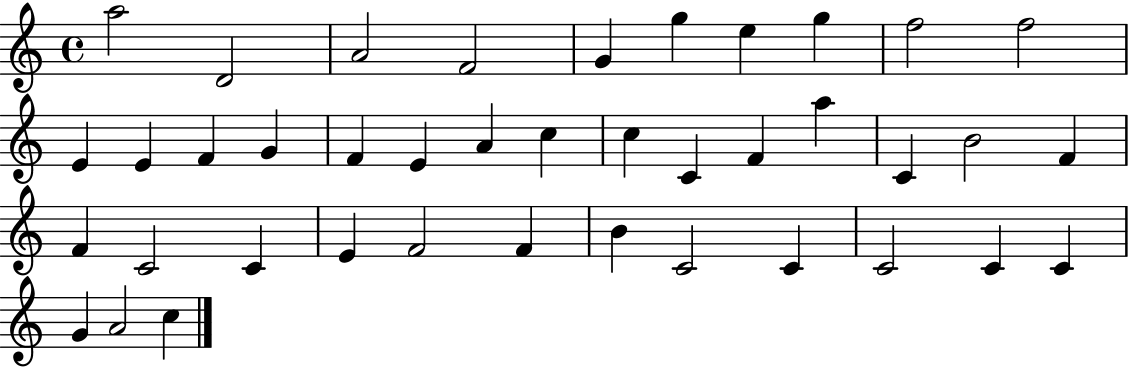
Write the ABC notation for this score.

X:1
T:
M:C
L:1/8
K:C
a4 D4 | A4 F4 | G2 g2 e2 g2 | f4 f4 |
E2 E2 F2 G2 | F2 E2 A2 c2 | c2 C2 F2 a2 | C2 B4 F2 |
F2 C4 C2 | E2 F4 F2 | B2 C4 C2 | C4 C2 C2 |
G2 A4 c2 |]